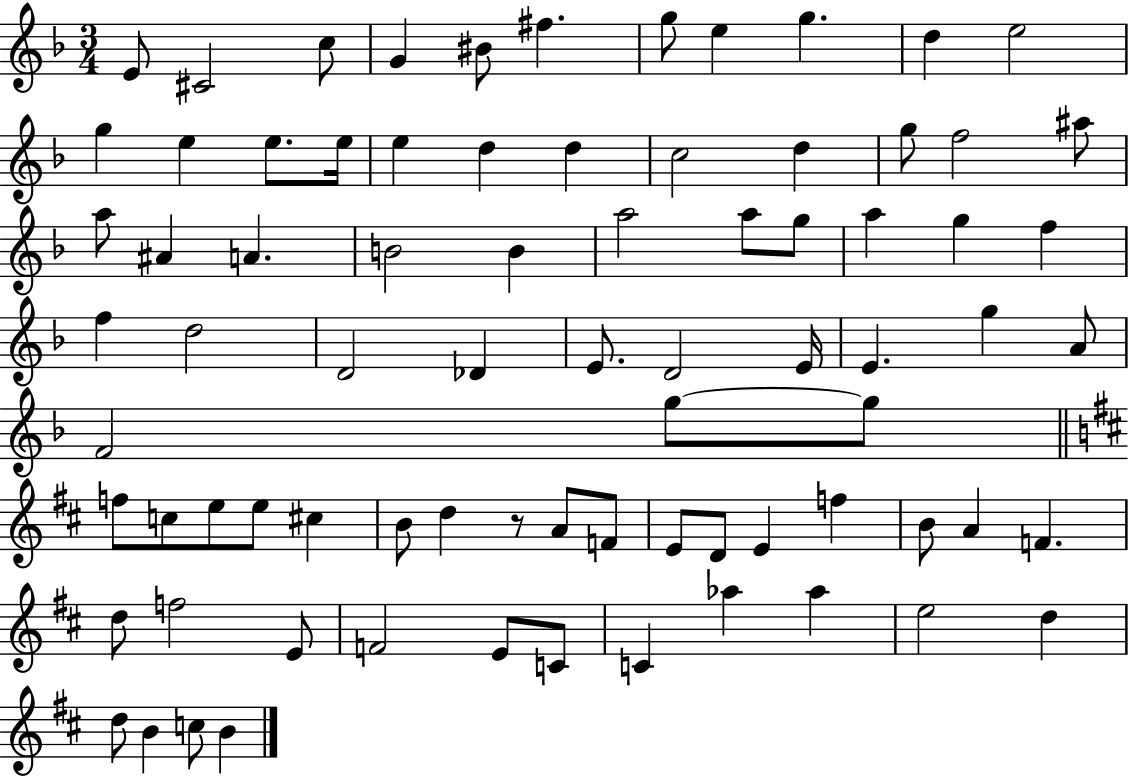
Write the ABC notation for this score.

X:1
T:
M:3/4
L:1/8
K:F
E ^C4 =c | G2 ^B ^f3 | g e2 g3 | d2 e4 |
g2 e2 e3/2 e/2 | e2 d2 d2 | c4 d2 | g f4 ^a |
a ^A2 =A3 | =B4 =B2 | a4 a g | a2 g2 f2 |
f2 d4 | D4 _D2 | E3/2 D4 E/2 | E3 g2 A |
F4 g- g ||
K:D
=f =c e e ^c2 | B d2 z A =F | E D E2 =f2 | B A2 =F3 |
d =f4 E | =F4 E =C | =C2 _a2 _a2 | e4 d2 |
d B2 =c B2 |]